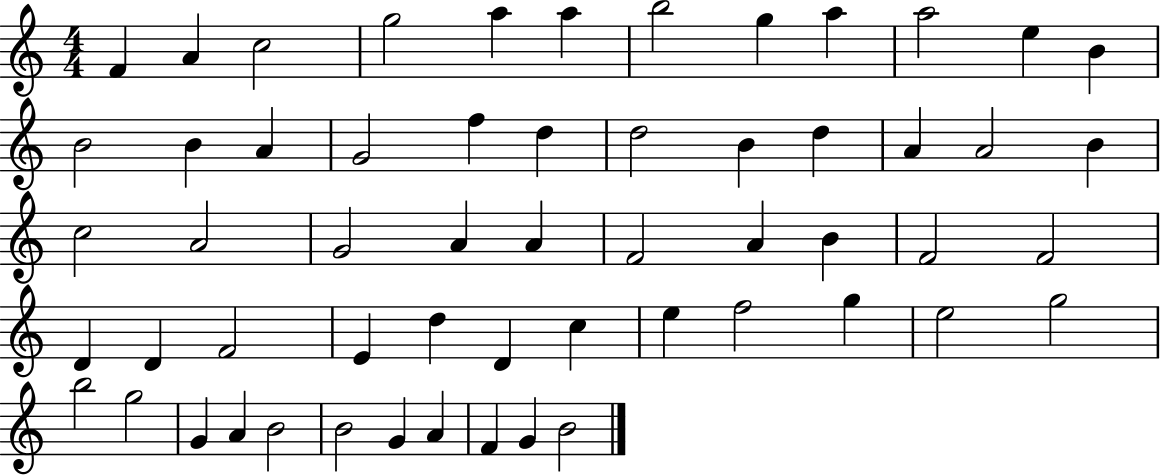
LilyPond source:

{
  \clef treble
  \numericTimeSignature
  \time 4/4
  \key c \major
  f'4 a'4 c''2 | g''2 a''4 a''4 | b''2 g''4 a''4 | a''2 e''4 b'4 | \break b'2 b'4 a'4 | g'2 f''4 d''4 | d''2 b'4 d''4 | a'4 a'2 b'4 | \break c''2 a'2 | g'2 a'4 a'4 | f'2 a'4 b'4 | f'2 f'2 | \break d'4 d'4 f'2 | e'4 d''4 d'4 c''4 | e''4 f''2 g''4 | e''2 g''2 | \break b''2 g''2 | g'4 a'4 b'2 | b'2 g'4 a'4 | f'4 g'4 b'2 | \break \bar "|."
}